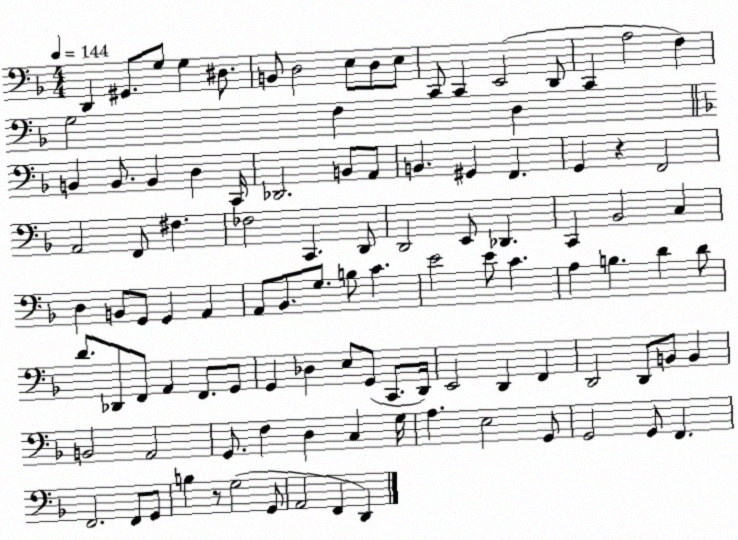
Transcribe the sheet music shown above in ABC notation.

X:1
T:
M:4/4
L:1/8
Q:1/4=144
K:F clef=bass
D,,2 ^G,,3/2 =G, =G,2 ^D,3/2 | =B,, D,4 E, D, E, | C,, C,,2 (E,,4 D,, | C,,2 A,4 F,2) |
G,4 F,2 D,2 ||
K:Dm clef=bass
=B,,2 =B,,3/2 =B,,2 D,2 C,,/2 | _D,,6 =B,, A,, | =B,,3 ^G,,2 F,,3 | G,,2 z2 F,,4 |
A,,4 F,, ^F,3 | _F,4 C,,3 D,, | D,,4 E,, _D,,3 | C,,2 B,,4 C,2 |
D,2 =B,, G,, G,,2 A,,2 | A,, B,,3/2 G,3/2 =B, C3 | E4 E C3 | A,2 =B,3 D2 D |
D3/2 _D,, F,, A,,2 F,,3/2 G,, | G,,2 _D,2 E, (G,, C,,3/2 =D,,/2) | E,,4 D,,2 F,,2 | D,,4 D,, =B,, =B,,2 |
=B,,4 A,,4 | G,,3/2 F,2 D,2 C,2 G,/2 | A,3 E,4 G,, | G,,4 G,, F,,3 |
F,,6 F,, G,, | =B,2 z (G,4 G,, | A,,4 F,,2 D,,2) |]